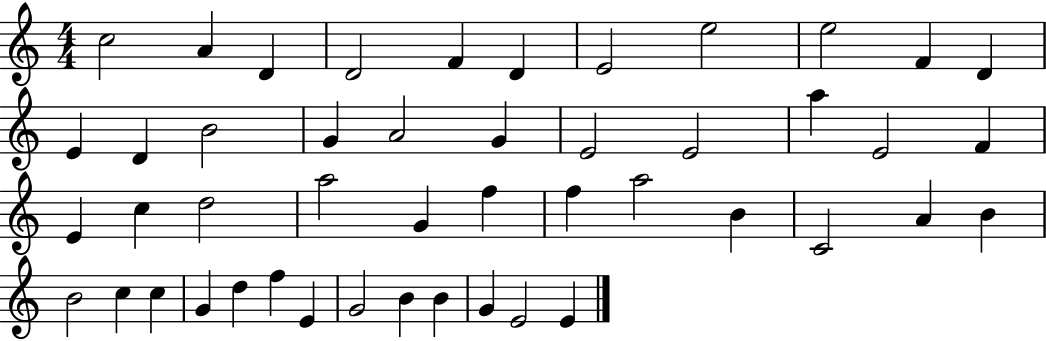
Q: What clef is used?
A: treble